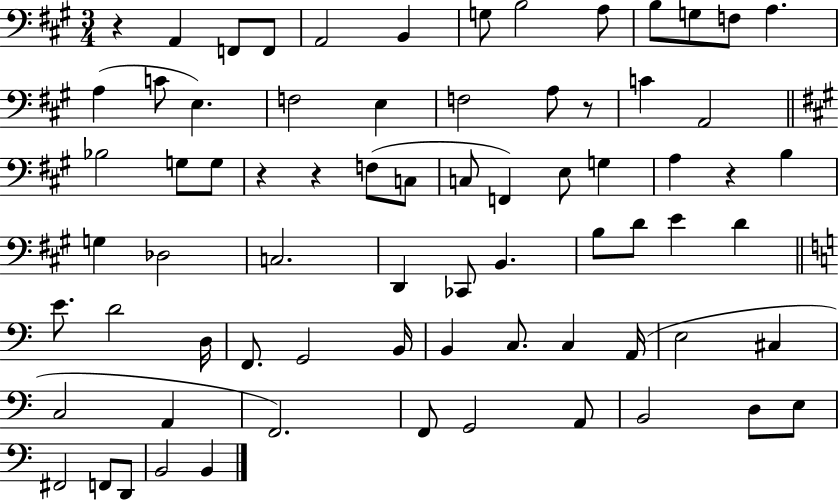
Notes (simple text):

R/q A2/q F2/e F2/e A2/h B2/q G3/e B3/h A3/e B3/e G3/e F3/e A3/q. A3/q C4/e E3/q. F3/h E3/q F3/h A3/e R/e C4/q A2/h Bb3/h G3/e G3/e R/q R/q F3/e C3/e C3/e F2/q E3/e G3/q A3/q R/q B3/q G3/q Db3/h C3/h. D2/q Cb2/e B2/q. B3/e D4/e E4/q D4/q E4/e. D4/h D3/s F2/e. G2/h B2/s B2/q C3/e. C3/q A2/s E3/h C#3/q C3/h A2/q F2/h. F2/e G2/h A2/e B2/h D3/e E3/e F#2/h F2/e D2/e B2/h B2/q